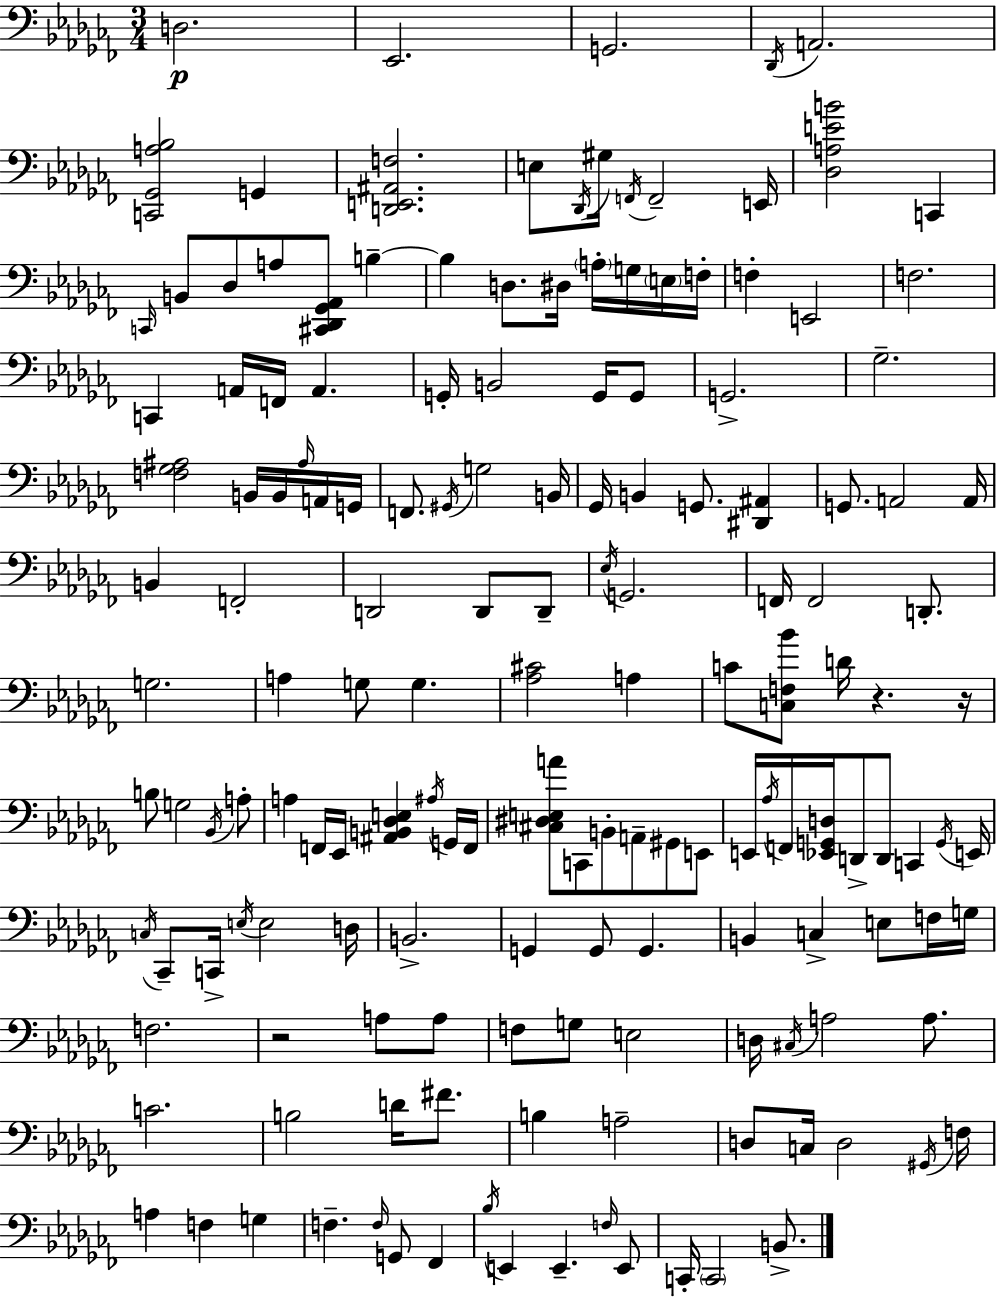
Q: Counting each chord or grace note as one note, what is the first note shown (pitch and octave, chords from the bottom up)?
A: D3